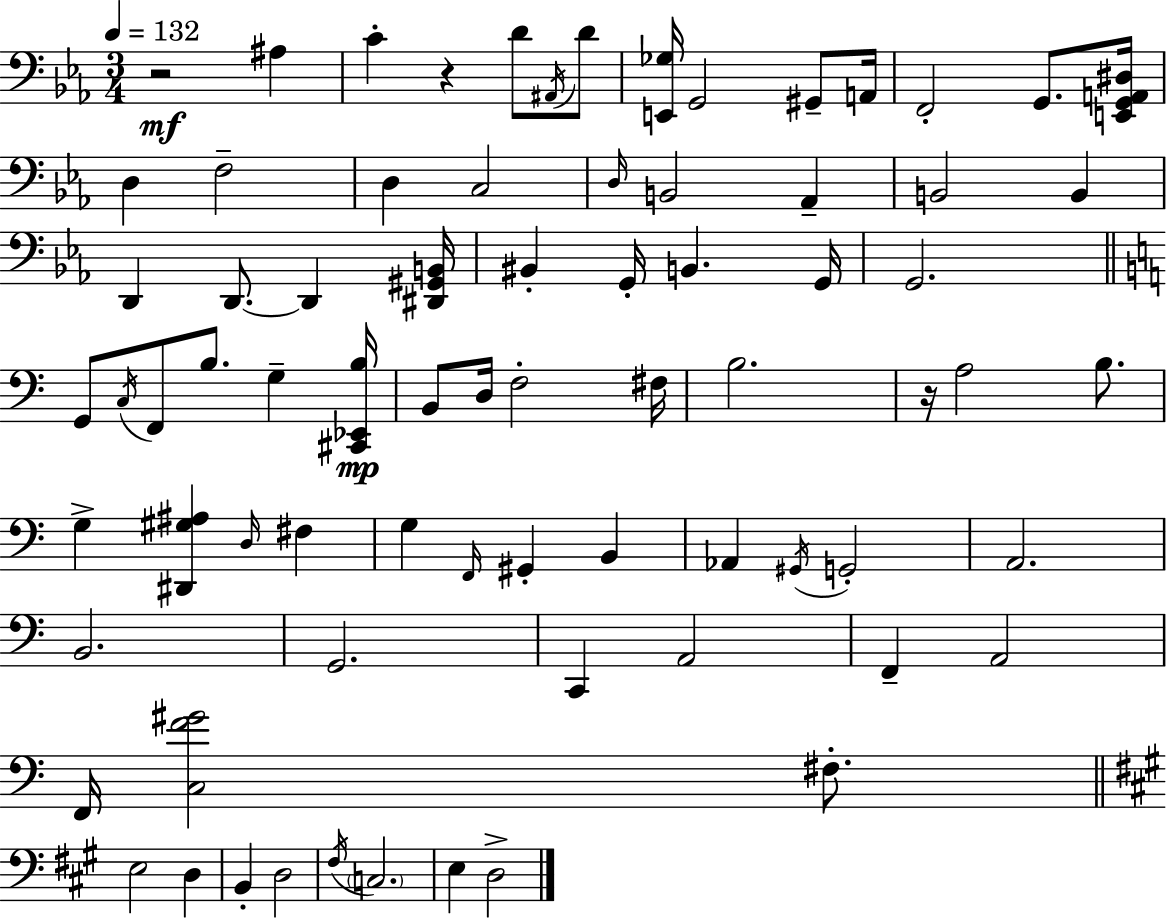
R/h A#3/q C4/q R/q D4/e {A#2/s} D4/e [E2,Gb3]/s G2/h G#2/e A2/s F2/h G2/e. [E2,G2,A2,D#3]/s D3/q F3/h D3/q C3/h {D3/s} B2/h Ab2/q B2/h B2/q D2/q D2/e. D2/q [D#2,G#2,B2]/s B#2/q G2/s B2/q. G2/s G2/h. G2/e {C3/s} F2/e B3/e. G3/q [C#2,Eb2,B3]/s B2/e D3/s F3/h F#3/s B3/h. R/s A3/h B3/e. G3/q [D#2,G#3,A#3]/q {D3/s} F#3/q G3/q {F2/s} G#2/q B2/q Ab2/q {G#2/s} G2/h A2/h. B2/h. G2/h. C2/q A2/h F2/q A2/h F2/s [C3,F4,G#4]/h F#3/e. E3/h D3/q B2/q D3/h {F#3/s} C3/h. E3/q D3/h